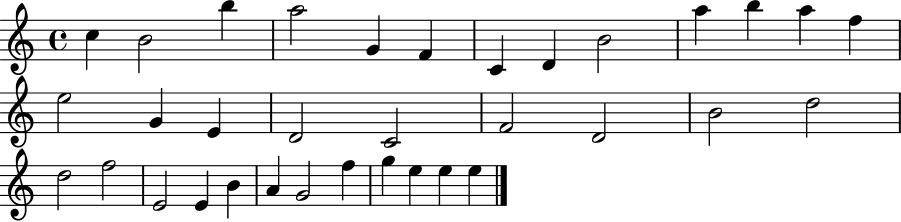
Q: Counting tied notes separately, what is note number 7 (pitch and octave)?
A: C4